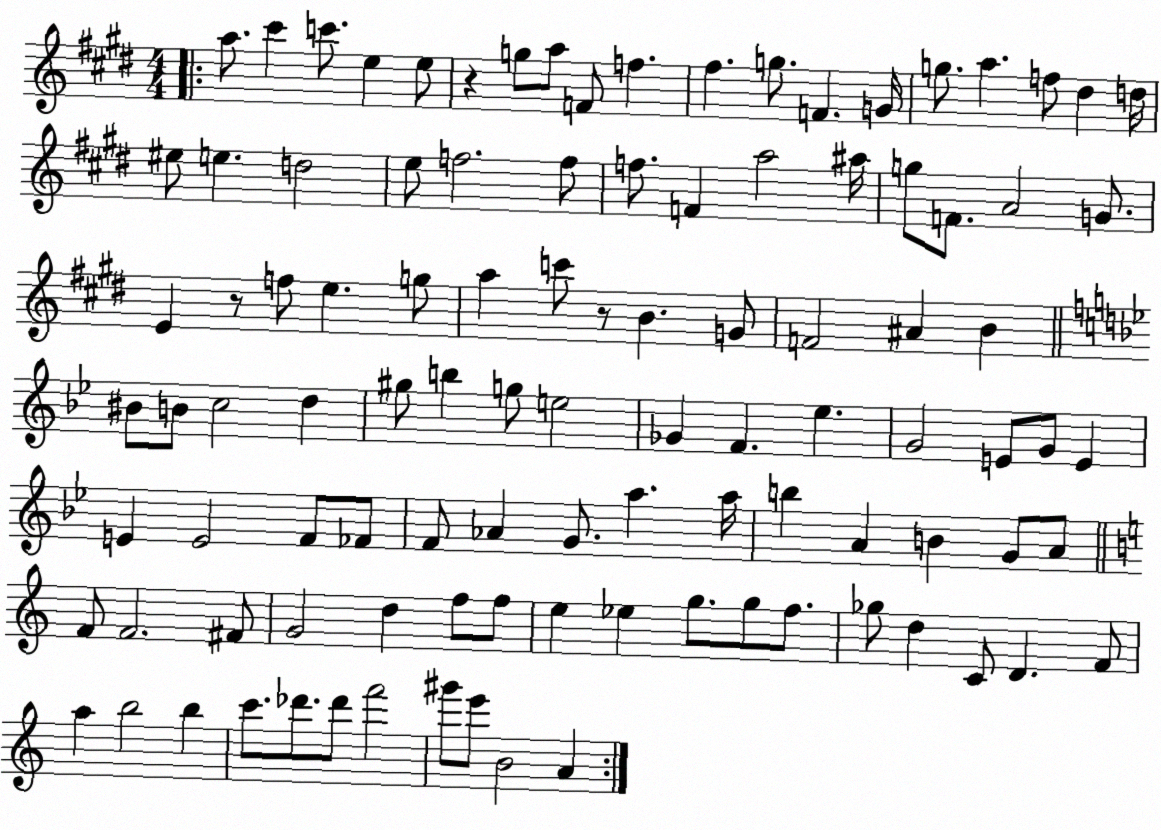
X:1
T:
M:4/4
L:1/8
K:E
|: a3/2 c'2 =c'3/2 e2 e | z2 =g a =F =f3 | f3 =g3/2 =F3 =G/2 | =g3/2 a3 =f d2 =d/2 |
^e =e3 =d4 | e =f6 =f | =f3/2 =F2 a4 ^a/2 | =g =F3/2 A4 =G3/2 |
E2 z =f e3 =g | a2 =c' z B3 =G | =F4 ^A2 B2 ||
K:Bb
^B =B c4 d2 | ^g =b2 =g =e4 | _G2 F3 e3 | G4 =E G =E2 |
=E2 =E4 F _F | F _A2 G3/2 =a3 =a/2 | =b2 A2 =B2 G A ||
K:Am
F F6 ^F | G4 d2 f f | e2 _e2 g3/2 g f3/2 | _g d2 C D3 F |
a2 b4 b2 | c'3/2 _d'3/2 _d' f'4 | ^g' e' B4 A2 :|